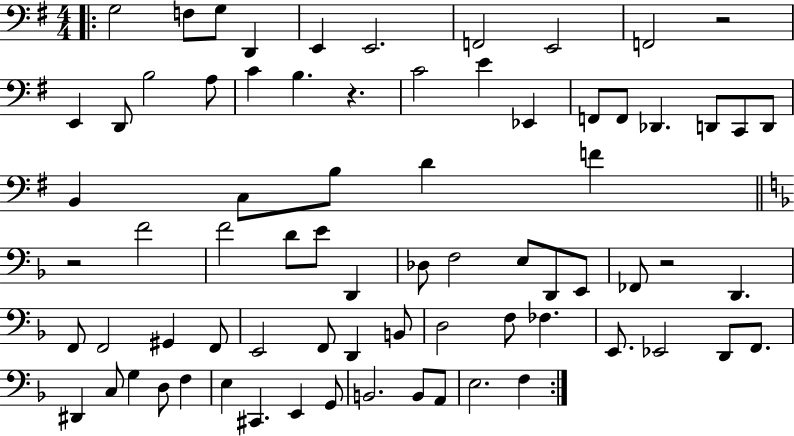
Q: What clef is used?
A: bass